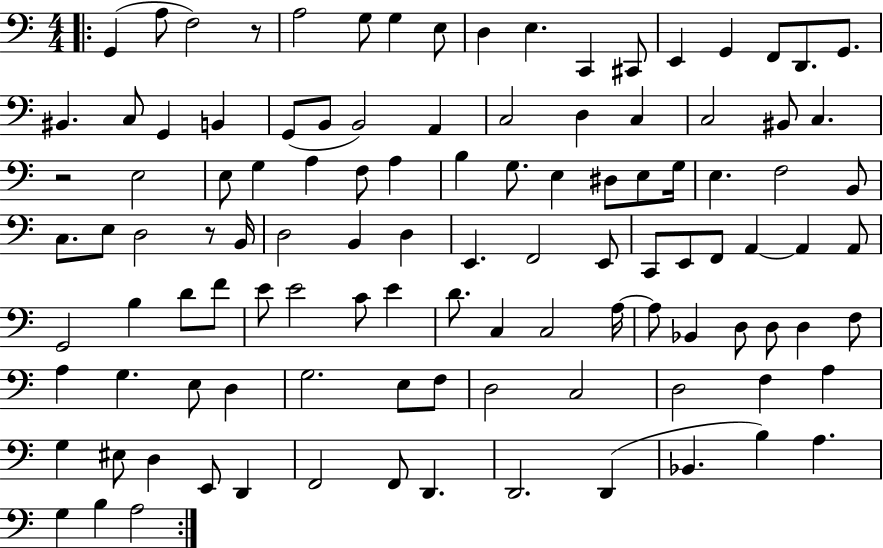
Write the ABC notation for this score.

X:1
T:
M:4/4
L:1/8
K:C clef=bass
|: (G,,2 A, F,4) z | A,4 G, G,2 E, | D,2 E,3 C,,2 ^C,, | E,,2 G,,2 F,, D,,3/2 G,,3/2 |
^B,,3 C, G,,2 =B,,2 | (G,, B,, B,,4) A,,2 | C,4 D,2 C,2 | C,4 ^B,, C,3 |
z4 E,4 | E, G,2 A,2 F, A,2 | B,2 G,3/2 E,2 ^D, E, G,/2 | E,3 F,4 B,, |
C,3/2 E, D,4 z B,,/2 | D,4 B,,2 D,2 | E,,3 F,,4 E,, | C,, E,, F,, A,,2- A,,2 A,, |
G,,4 B,2 D F | E E4 C E2 | D3/2 C,2 C,4 A,/2- | A, _B,,2 D, D, D,2 F, |
A,2 G,3 E, D,2 | G,6 E, F, | D,4 C,4 | D,4 F,2 A,2 |
G,2 ^E, D,2 =E,, D,,2 | F,,4 F,, D,,3 | D,,6 (D,,2 | _B,,3 =B,2) A,3 |
G,2 B,2 A,4 :|